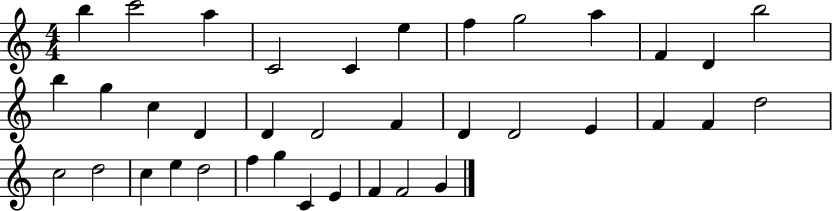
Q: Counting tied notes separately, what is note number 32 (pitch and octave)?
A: G5